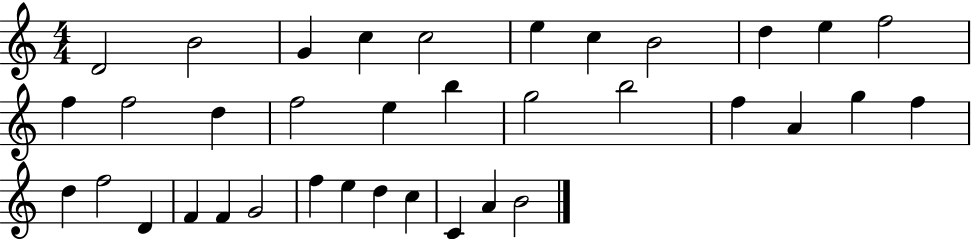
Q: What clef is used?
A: treble